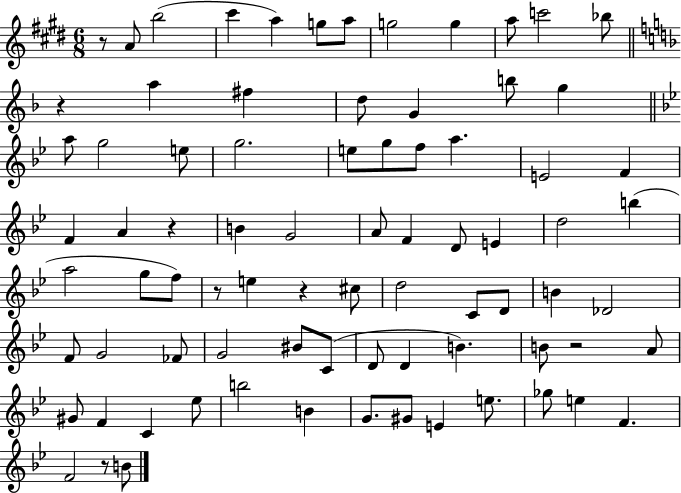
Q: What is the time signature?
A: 6/8